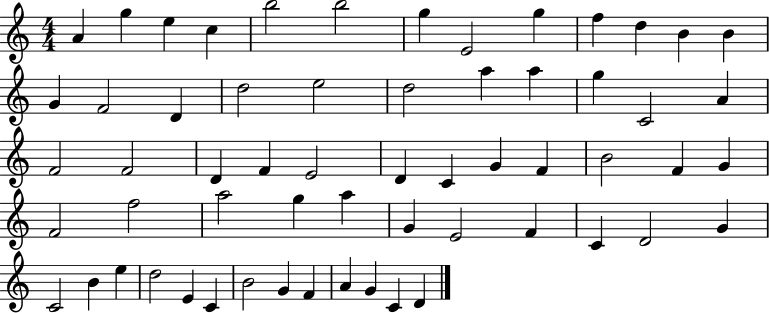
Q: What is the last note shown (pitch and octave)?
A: D4